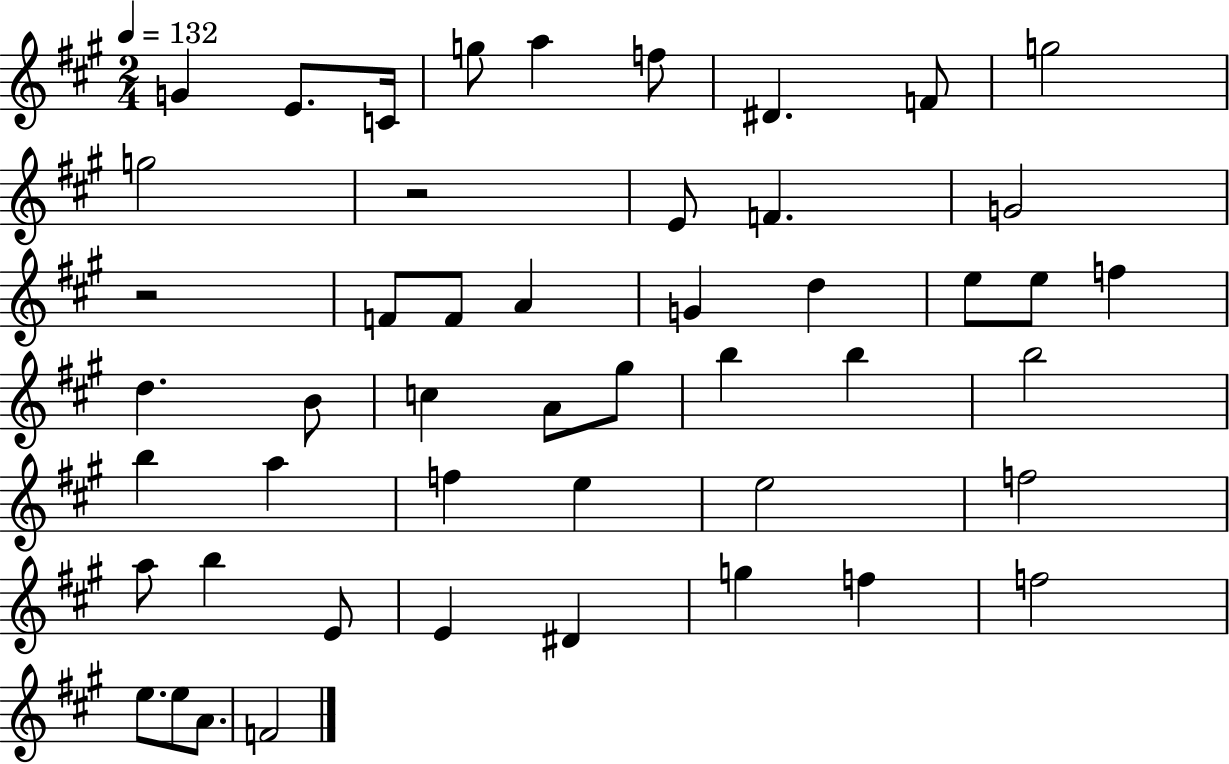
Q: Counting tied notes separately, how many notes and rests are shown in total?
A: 49